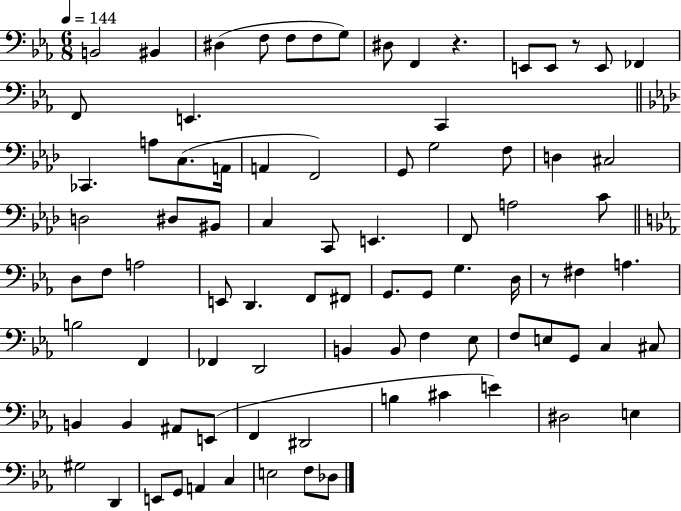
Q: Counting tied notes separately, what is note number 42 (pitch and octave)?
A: F2